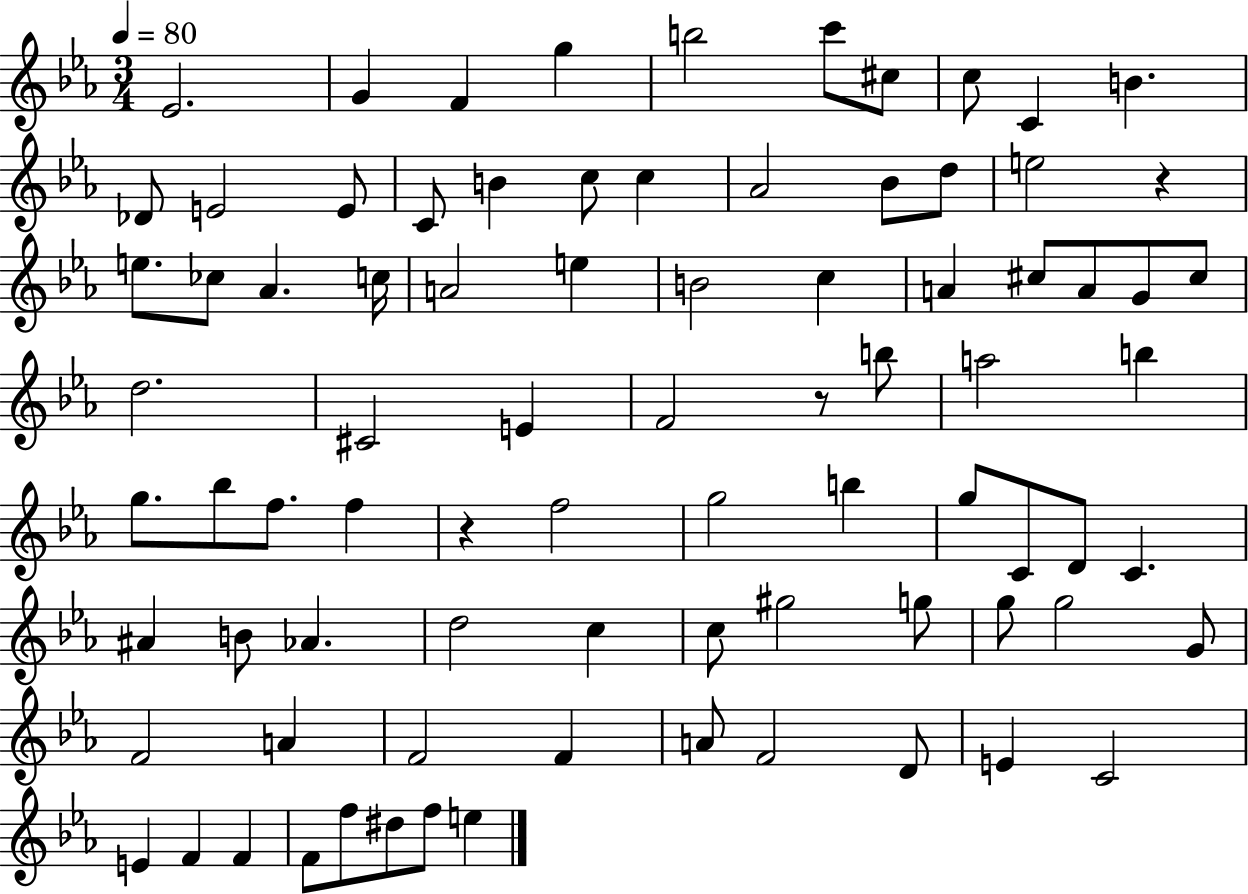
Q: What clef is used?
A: treble